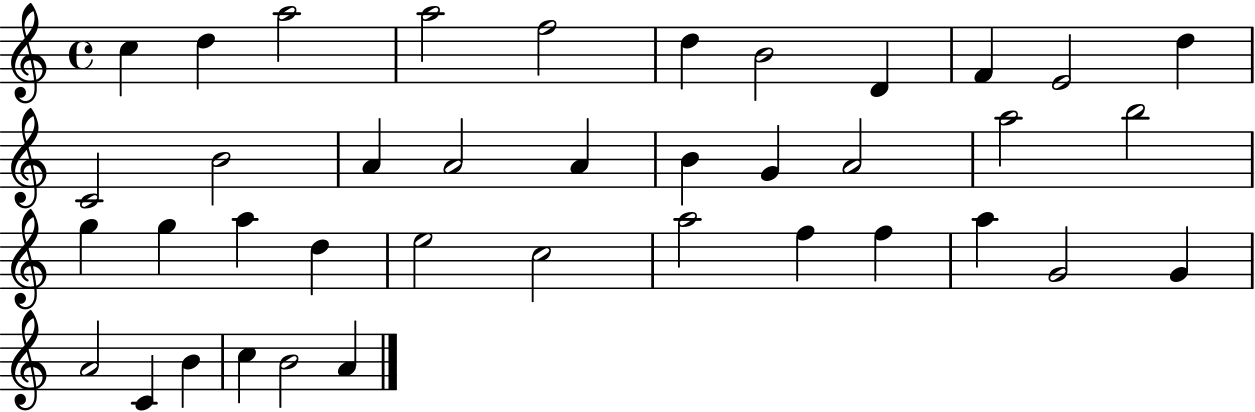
X:1
T:
M:C
L:1/8
K:C
c2 d2 a4 | a4 f4 | d2 B4 D2 | F2 E4 d2 |
C4 B4 | A2 A4 A2 | B2 G2 A4 | a4 b4 |
g2 g2 a2 d2 | e4 c4 | a4 f2 f2 | a2 G4 G2 |
A4 C2 B2 | c2 B4 A2 |]